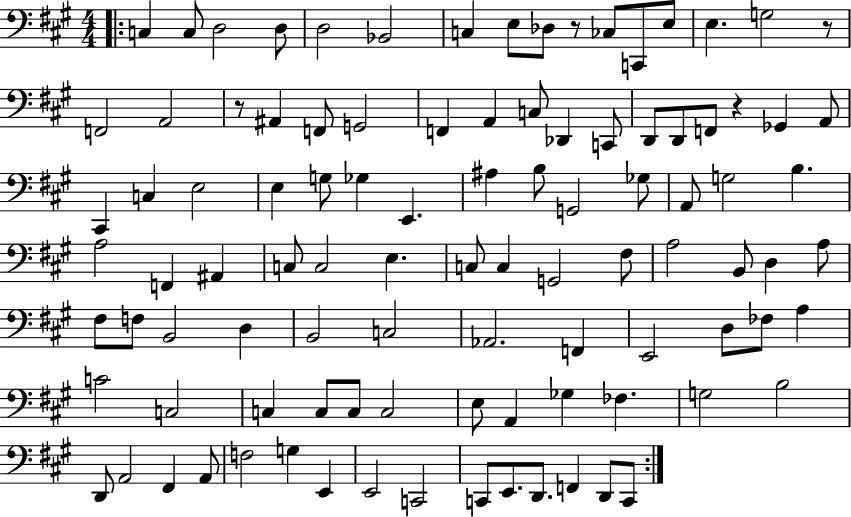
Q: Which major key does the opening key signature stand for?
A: A major